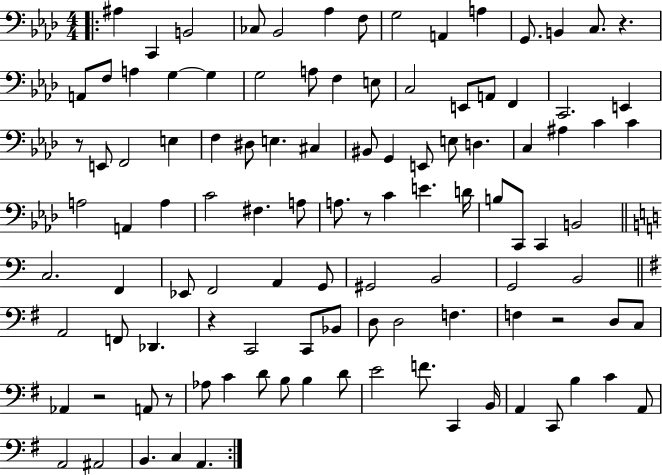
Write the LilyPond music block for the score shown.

{
  \clef bass
  \numericTimeSignature
  \time 4/4
  \key aes \major
  \repeat volta 2 { \bar ".|:" ais4 c,4 b,2 | ces8 bes,2 aes4 f8 | g2 a,4 a4 | g,8. b,4 c8. r4. | \break a,8 f8 a4 g4~ g4 | g2 a8 f4 e8 | c2 e,8 a,8 f,4 | c,2. e,4 | \break r8 e,8 f,2 e4 | f4 dis8 e4. cis4 | bis,8 g,4 e,8 e8 d4. | c4 ais4 c'4 c'4 | \break a2 a,4 a4 | c'2 fis4. a8 | a8. r8 c'4 e'4. d'16 | b8 c,8 c,4 b,2 | \break \bar "||" \break \key c \major c2. f,4 | ees,8 f,2 a,4 g,8 | gis,2 b,2 | g,2 b,2 | \break \bar "||" \break \key g \major a,2 f,8 des,4. | r4 c,2 c,8 bes,8 | d8 d2 f4. | f4 r2 d8 c8 | \break aes,4 r2 a,8 r8 | aes8 c'4 d'8 b8 b4 d'8 | e'2 f'8. c,4 b,16 | a,4 c,8 b4 c'4 a,8 | \break a,2 ais,2 | b,4. c4 a,4. | }
}